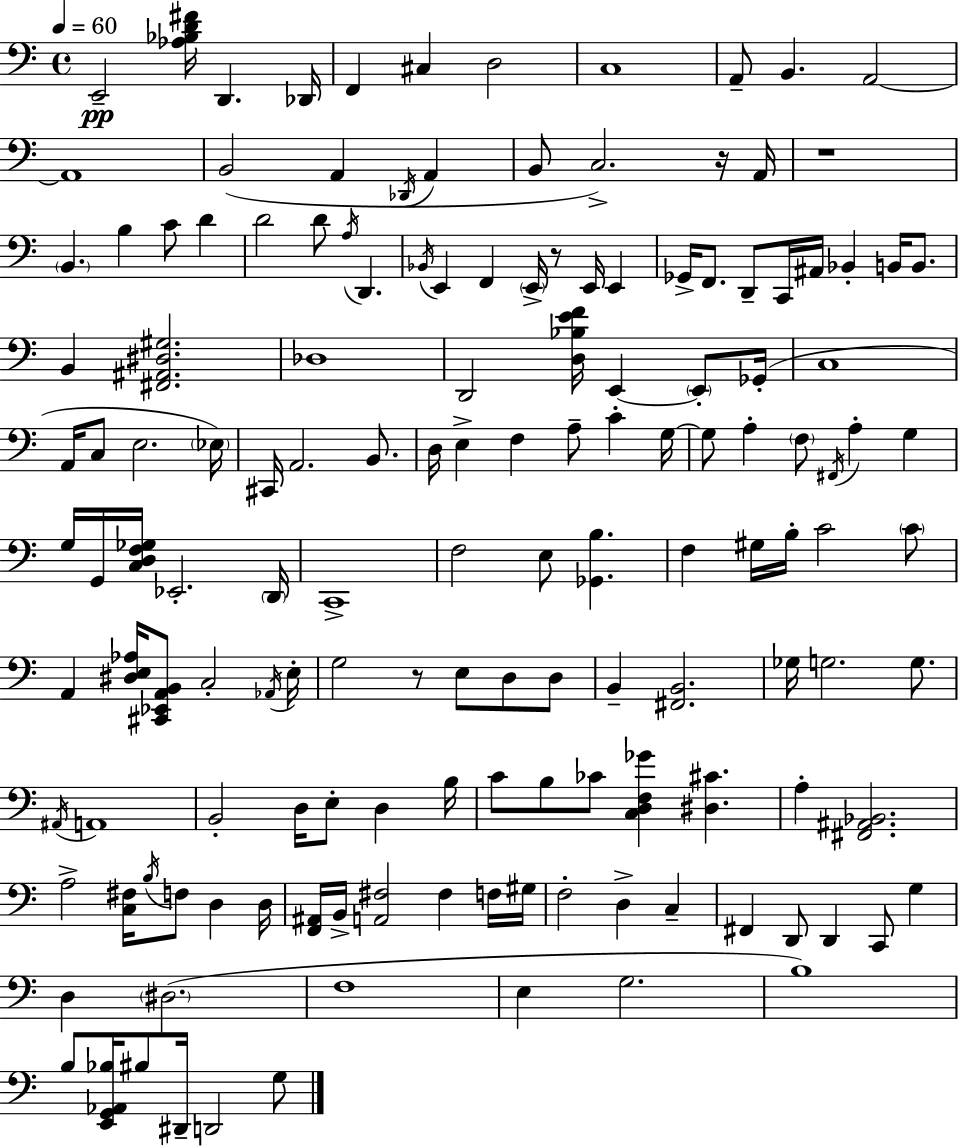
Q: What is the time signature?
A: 4/4